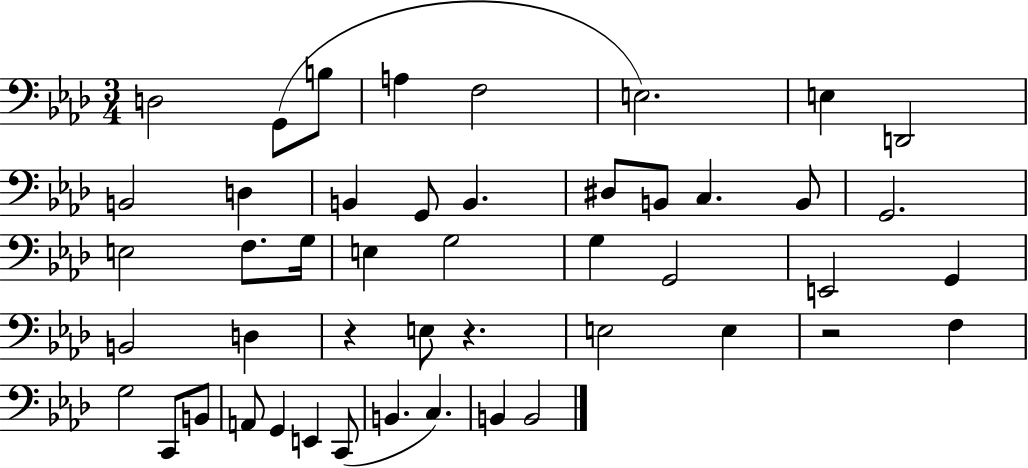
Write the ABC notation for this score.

X:1
T:
M:3/4
L:1/8
K:Ab clef=bass
=D,4 (G,, =B, | =A,2 F,4 | =E,6) | =E,2 =D,,4 |
=B,,4 =D,2 | =B,,2 G,, =B,,3 | ^D, =B,, C,3 =B,, | G,,6 |
=E,4 F,3/2 G,/2 | =E,2 G,4 | G,2 G,,4 | =E,,4 G,,2 |
=B,,4 =D,2 | z2 =E, z3 | =E,4 =E,2 | z4 F,2 |
G,4 C,, =B,, | =A,, G,,2 =E,,2 (C,, | =B,,3 C,3) | =B,,2 =B,,4 |]